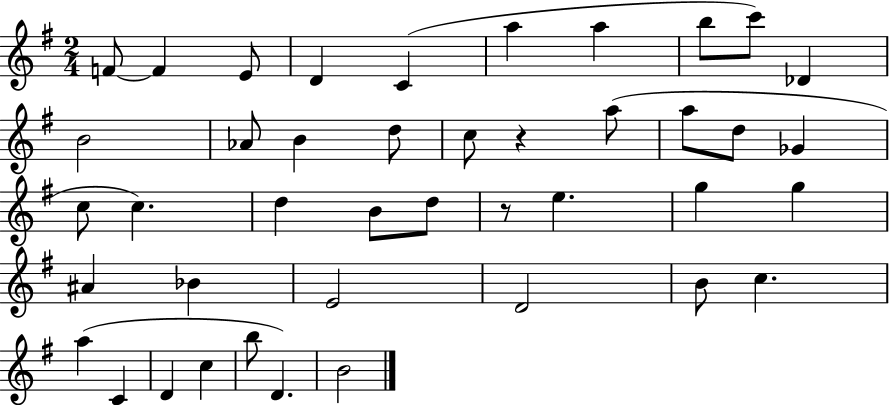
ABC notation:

X:1
T:
M:2/4
L:1/8
K:G
=F- =F2 E | D2 (C2 | a2 a2 | b c') _D2 |
B4 | _A B2 d | c z2 (a | a d _G2 |
c c3) | d2 B d | z e3 | g2 g2 |
^A2 _B2 | E4 | D4 | B c3 |
(a2 C2 | D2 c2 | b D3) | B4 |]